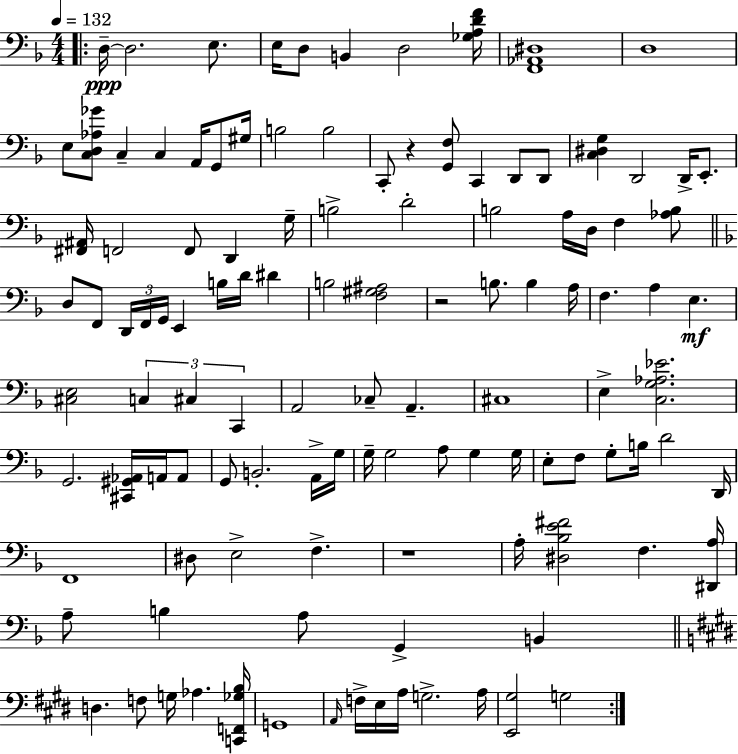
{
  \clef bass
  \numericTimeSignature
  \time 4/4
  \key d \minor
  \tempo 4 = 132
  \repeat volta 2 { \bar ".|:" d16--~\ppp d2. e8. | e16 d8 b,4 d2 <ges a d' f'>16 | <f, aes, dis>1 | d1 | \break e8 <c d aes ges'>8 c4-- c4 a,16 g,8 gis16 | b2 b2 | c,8-. r4 <g, f>8 c,4 d,8 d,8 | <c dis g>4 d,2 d,16-> e,8.-. | \break <fis, ais,>16 f,2 f,8 d,4 g16-- | b2-> d'2-. | b2 a16 d16 f4 <aes b>8 | \bar "||" \break \key d \minor d8 f,8 \tuplet 3/2 { d,16 f,16 g,16 } e,4 b16 d'16 dis'4 | b2 <f gis ais>2 | r2 b8. b4 a16 | f4. a4 e4.\mf | \break <cis e>2 \tuplet 3/2 { c4 cis4 c,4 } | a,2 ces8-- a,4.-- | cis1 | e4-> <c g aes ees'>2. | \break g,2. <cis, gis, aes,>16 a,16 a,8 | g,8 b,2.-. a,16-> g16 | g16-- g2 a8 g4 g16 | e8-. f8 g8-. b16 d'2 d,16 | \break f,1 | dis8 e2-> f4.-> | r1 | a16-. <dis bes e' fis'>2 f4. <dis, a>16 | \break a8-- b4 a8 g,4-> b,4 | \bar "||" \break \key e \major d4. f8 g16 aes4. <c, f, ges b>16 | g,1 | \grace { a,16 } f16-> e16 a16 g2.-> a16 | <e, gis>2 g2 | \break }
}